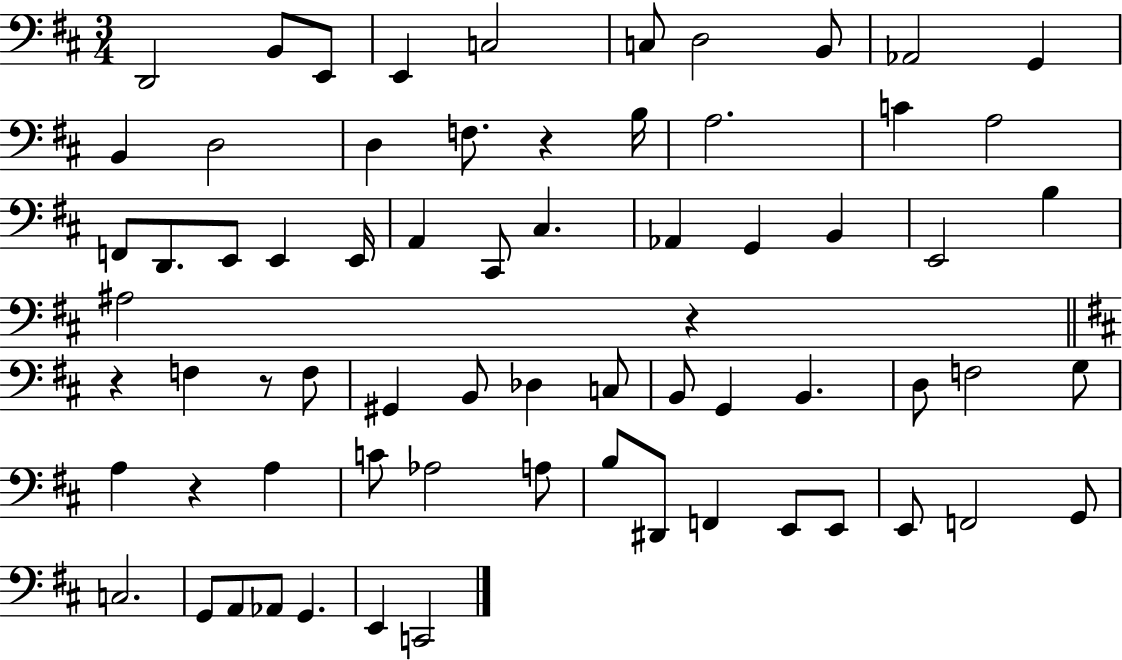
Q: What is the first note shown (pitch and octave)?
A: D2